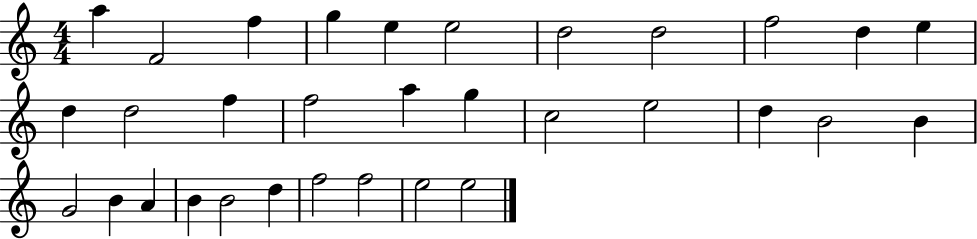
{
  \clef treble
  \numericTimeSignature
  \time 4/4
  \key c \major
  a''4 f'2 f''4 | g''4 e''4 e''2 | d''2 d''2 | f''2 d''4 e''4 | \break d''4 d''2 f''4 | f''2 a''4 g''4 | c''2 e''2 | d''4 b'2 b'4 | \break g'2 b'4 a'4 | b'4 b'2 d''4 | f''2 f''2 | e''2 e''2 | \break \bar "|."
}